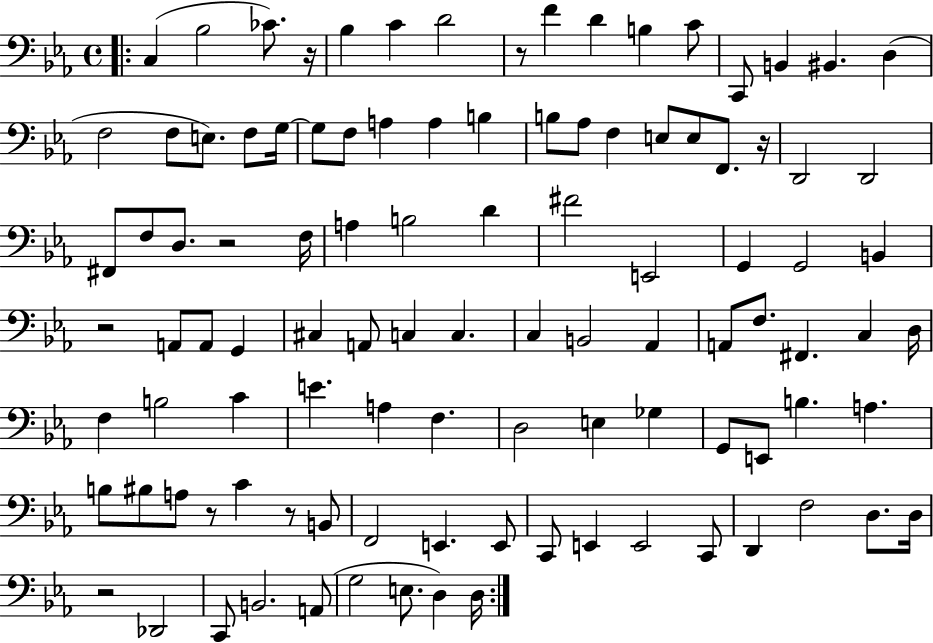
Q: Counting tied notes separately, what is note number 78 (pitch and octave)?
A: F2